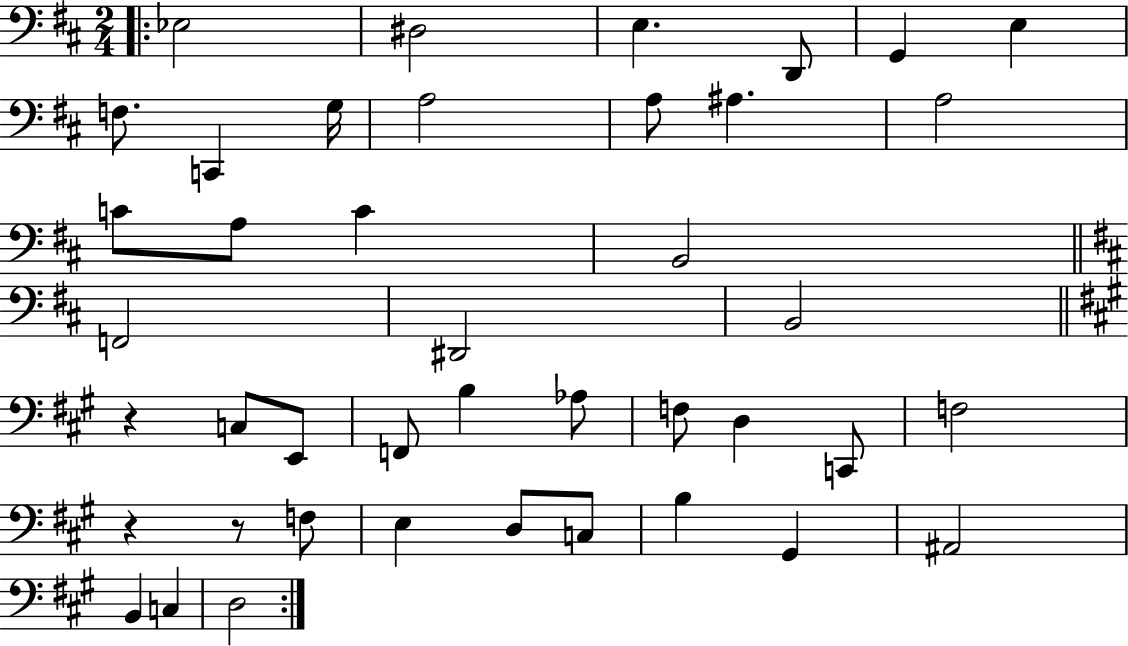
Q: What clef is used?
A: bass